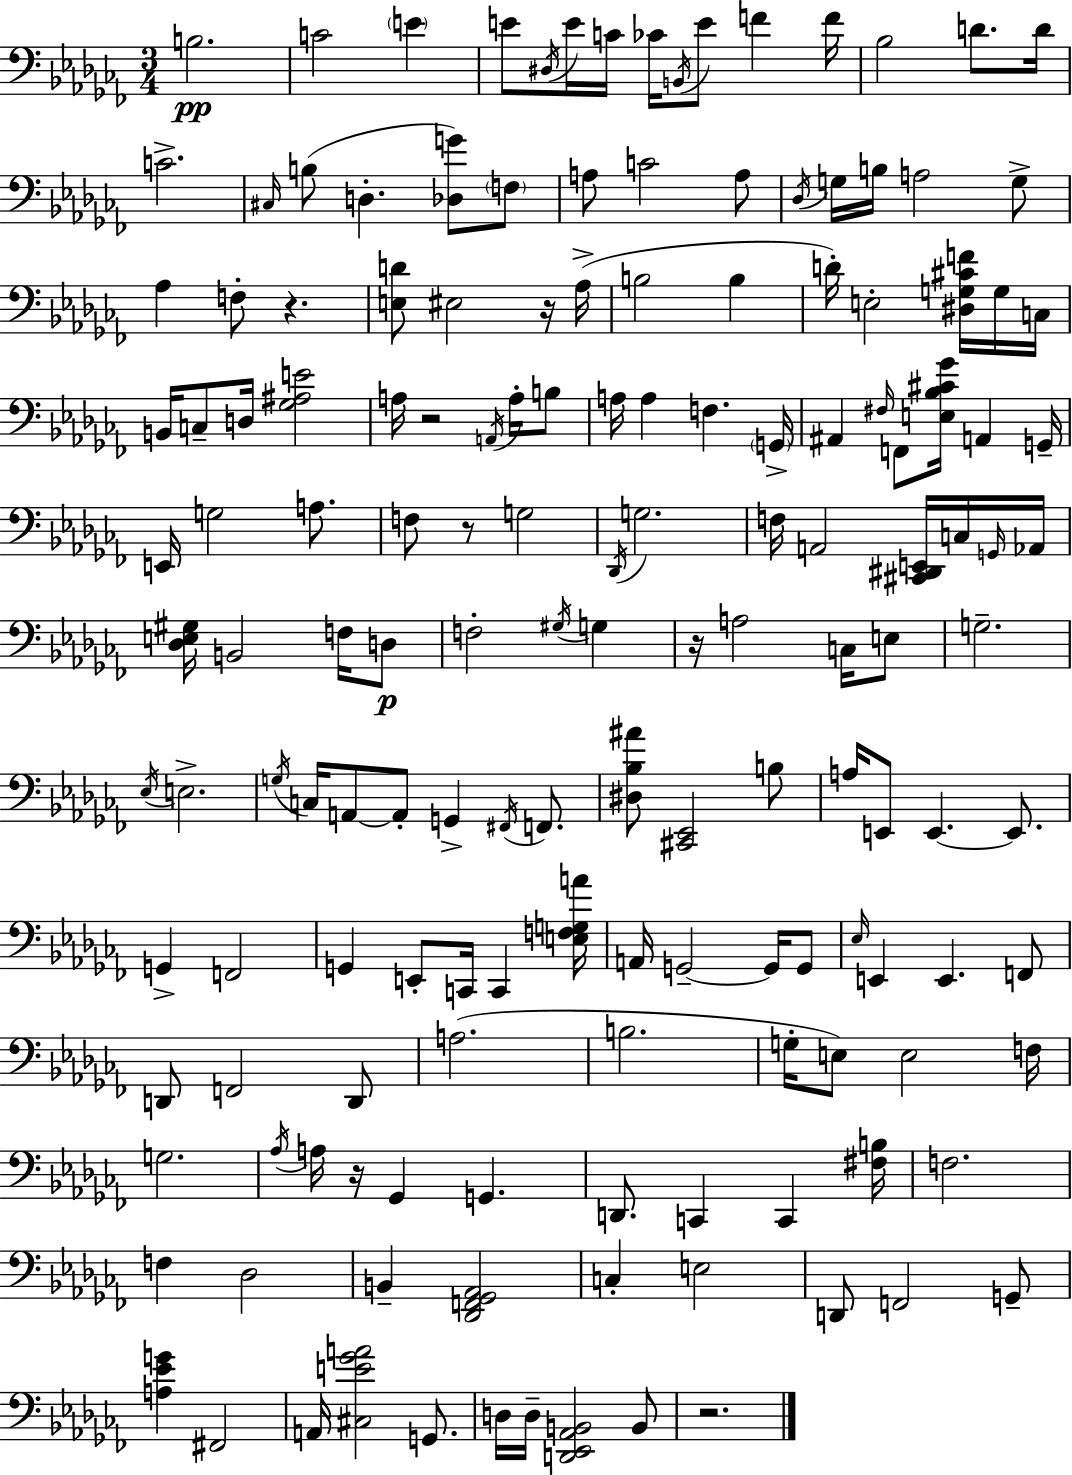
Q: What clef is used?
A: bass